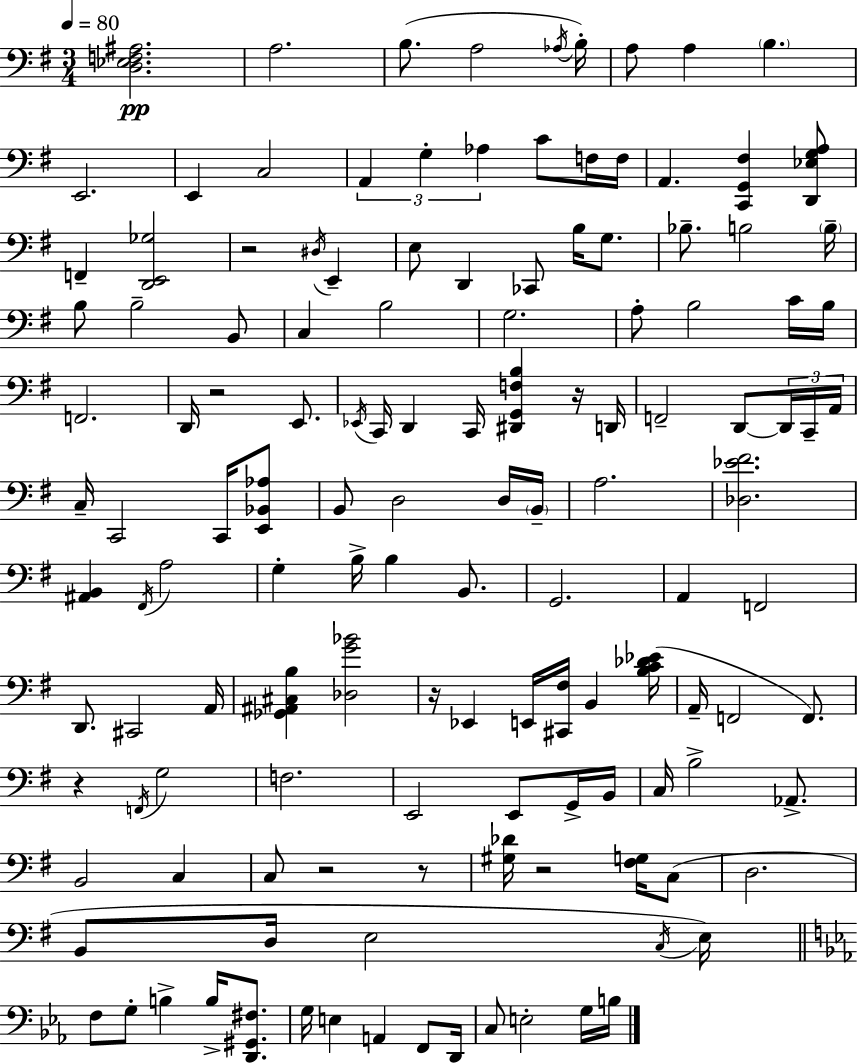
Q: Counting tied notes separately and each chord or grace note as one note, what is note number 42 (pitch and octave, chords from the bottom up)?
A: C4